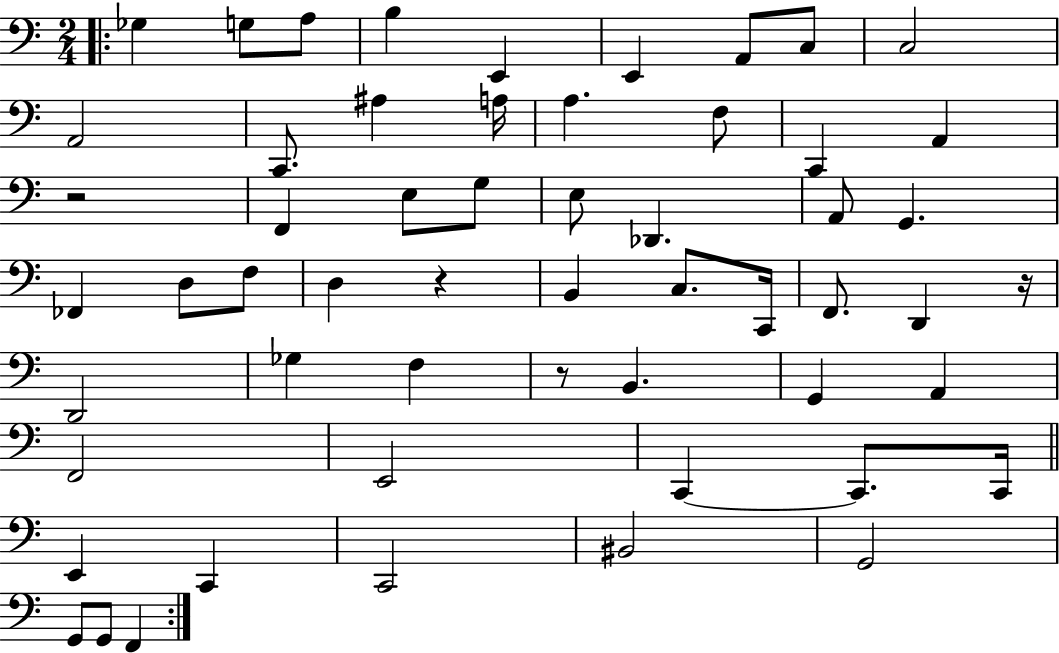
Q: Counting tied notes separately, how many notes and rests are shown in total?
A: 56